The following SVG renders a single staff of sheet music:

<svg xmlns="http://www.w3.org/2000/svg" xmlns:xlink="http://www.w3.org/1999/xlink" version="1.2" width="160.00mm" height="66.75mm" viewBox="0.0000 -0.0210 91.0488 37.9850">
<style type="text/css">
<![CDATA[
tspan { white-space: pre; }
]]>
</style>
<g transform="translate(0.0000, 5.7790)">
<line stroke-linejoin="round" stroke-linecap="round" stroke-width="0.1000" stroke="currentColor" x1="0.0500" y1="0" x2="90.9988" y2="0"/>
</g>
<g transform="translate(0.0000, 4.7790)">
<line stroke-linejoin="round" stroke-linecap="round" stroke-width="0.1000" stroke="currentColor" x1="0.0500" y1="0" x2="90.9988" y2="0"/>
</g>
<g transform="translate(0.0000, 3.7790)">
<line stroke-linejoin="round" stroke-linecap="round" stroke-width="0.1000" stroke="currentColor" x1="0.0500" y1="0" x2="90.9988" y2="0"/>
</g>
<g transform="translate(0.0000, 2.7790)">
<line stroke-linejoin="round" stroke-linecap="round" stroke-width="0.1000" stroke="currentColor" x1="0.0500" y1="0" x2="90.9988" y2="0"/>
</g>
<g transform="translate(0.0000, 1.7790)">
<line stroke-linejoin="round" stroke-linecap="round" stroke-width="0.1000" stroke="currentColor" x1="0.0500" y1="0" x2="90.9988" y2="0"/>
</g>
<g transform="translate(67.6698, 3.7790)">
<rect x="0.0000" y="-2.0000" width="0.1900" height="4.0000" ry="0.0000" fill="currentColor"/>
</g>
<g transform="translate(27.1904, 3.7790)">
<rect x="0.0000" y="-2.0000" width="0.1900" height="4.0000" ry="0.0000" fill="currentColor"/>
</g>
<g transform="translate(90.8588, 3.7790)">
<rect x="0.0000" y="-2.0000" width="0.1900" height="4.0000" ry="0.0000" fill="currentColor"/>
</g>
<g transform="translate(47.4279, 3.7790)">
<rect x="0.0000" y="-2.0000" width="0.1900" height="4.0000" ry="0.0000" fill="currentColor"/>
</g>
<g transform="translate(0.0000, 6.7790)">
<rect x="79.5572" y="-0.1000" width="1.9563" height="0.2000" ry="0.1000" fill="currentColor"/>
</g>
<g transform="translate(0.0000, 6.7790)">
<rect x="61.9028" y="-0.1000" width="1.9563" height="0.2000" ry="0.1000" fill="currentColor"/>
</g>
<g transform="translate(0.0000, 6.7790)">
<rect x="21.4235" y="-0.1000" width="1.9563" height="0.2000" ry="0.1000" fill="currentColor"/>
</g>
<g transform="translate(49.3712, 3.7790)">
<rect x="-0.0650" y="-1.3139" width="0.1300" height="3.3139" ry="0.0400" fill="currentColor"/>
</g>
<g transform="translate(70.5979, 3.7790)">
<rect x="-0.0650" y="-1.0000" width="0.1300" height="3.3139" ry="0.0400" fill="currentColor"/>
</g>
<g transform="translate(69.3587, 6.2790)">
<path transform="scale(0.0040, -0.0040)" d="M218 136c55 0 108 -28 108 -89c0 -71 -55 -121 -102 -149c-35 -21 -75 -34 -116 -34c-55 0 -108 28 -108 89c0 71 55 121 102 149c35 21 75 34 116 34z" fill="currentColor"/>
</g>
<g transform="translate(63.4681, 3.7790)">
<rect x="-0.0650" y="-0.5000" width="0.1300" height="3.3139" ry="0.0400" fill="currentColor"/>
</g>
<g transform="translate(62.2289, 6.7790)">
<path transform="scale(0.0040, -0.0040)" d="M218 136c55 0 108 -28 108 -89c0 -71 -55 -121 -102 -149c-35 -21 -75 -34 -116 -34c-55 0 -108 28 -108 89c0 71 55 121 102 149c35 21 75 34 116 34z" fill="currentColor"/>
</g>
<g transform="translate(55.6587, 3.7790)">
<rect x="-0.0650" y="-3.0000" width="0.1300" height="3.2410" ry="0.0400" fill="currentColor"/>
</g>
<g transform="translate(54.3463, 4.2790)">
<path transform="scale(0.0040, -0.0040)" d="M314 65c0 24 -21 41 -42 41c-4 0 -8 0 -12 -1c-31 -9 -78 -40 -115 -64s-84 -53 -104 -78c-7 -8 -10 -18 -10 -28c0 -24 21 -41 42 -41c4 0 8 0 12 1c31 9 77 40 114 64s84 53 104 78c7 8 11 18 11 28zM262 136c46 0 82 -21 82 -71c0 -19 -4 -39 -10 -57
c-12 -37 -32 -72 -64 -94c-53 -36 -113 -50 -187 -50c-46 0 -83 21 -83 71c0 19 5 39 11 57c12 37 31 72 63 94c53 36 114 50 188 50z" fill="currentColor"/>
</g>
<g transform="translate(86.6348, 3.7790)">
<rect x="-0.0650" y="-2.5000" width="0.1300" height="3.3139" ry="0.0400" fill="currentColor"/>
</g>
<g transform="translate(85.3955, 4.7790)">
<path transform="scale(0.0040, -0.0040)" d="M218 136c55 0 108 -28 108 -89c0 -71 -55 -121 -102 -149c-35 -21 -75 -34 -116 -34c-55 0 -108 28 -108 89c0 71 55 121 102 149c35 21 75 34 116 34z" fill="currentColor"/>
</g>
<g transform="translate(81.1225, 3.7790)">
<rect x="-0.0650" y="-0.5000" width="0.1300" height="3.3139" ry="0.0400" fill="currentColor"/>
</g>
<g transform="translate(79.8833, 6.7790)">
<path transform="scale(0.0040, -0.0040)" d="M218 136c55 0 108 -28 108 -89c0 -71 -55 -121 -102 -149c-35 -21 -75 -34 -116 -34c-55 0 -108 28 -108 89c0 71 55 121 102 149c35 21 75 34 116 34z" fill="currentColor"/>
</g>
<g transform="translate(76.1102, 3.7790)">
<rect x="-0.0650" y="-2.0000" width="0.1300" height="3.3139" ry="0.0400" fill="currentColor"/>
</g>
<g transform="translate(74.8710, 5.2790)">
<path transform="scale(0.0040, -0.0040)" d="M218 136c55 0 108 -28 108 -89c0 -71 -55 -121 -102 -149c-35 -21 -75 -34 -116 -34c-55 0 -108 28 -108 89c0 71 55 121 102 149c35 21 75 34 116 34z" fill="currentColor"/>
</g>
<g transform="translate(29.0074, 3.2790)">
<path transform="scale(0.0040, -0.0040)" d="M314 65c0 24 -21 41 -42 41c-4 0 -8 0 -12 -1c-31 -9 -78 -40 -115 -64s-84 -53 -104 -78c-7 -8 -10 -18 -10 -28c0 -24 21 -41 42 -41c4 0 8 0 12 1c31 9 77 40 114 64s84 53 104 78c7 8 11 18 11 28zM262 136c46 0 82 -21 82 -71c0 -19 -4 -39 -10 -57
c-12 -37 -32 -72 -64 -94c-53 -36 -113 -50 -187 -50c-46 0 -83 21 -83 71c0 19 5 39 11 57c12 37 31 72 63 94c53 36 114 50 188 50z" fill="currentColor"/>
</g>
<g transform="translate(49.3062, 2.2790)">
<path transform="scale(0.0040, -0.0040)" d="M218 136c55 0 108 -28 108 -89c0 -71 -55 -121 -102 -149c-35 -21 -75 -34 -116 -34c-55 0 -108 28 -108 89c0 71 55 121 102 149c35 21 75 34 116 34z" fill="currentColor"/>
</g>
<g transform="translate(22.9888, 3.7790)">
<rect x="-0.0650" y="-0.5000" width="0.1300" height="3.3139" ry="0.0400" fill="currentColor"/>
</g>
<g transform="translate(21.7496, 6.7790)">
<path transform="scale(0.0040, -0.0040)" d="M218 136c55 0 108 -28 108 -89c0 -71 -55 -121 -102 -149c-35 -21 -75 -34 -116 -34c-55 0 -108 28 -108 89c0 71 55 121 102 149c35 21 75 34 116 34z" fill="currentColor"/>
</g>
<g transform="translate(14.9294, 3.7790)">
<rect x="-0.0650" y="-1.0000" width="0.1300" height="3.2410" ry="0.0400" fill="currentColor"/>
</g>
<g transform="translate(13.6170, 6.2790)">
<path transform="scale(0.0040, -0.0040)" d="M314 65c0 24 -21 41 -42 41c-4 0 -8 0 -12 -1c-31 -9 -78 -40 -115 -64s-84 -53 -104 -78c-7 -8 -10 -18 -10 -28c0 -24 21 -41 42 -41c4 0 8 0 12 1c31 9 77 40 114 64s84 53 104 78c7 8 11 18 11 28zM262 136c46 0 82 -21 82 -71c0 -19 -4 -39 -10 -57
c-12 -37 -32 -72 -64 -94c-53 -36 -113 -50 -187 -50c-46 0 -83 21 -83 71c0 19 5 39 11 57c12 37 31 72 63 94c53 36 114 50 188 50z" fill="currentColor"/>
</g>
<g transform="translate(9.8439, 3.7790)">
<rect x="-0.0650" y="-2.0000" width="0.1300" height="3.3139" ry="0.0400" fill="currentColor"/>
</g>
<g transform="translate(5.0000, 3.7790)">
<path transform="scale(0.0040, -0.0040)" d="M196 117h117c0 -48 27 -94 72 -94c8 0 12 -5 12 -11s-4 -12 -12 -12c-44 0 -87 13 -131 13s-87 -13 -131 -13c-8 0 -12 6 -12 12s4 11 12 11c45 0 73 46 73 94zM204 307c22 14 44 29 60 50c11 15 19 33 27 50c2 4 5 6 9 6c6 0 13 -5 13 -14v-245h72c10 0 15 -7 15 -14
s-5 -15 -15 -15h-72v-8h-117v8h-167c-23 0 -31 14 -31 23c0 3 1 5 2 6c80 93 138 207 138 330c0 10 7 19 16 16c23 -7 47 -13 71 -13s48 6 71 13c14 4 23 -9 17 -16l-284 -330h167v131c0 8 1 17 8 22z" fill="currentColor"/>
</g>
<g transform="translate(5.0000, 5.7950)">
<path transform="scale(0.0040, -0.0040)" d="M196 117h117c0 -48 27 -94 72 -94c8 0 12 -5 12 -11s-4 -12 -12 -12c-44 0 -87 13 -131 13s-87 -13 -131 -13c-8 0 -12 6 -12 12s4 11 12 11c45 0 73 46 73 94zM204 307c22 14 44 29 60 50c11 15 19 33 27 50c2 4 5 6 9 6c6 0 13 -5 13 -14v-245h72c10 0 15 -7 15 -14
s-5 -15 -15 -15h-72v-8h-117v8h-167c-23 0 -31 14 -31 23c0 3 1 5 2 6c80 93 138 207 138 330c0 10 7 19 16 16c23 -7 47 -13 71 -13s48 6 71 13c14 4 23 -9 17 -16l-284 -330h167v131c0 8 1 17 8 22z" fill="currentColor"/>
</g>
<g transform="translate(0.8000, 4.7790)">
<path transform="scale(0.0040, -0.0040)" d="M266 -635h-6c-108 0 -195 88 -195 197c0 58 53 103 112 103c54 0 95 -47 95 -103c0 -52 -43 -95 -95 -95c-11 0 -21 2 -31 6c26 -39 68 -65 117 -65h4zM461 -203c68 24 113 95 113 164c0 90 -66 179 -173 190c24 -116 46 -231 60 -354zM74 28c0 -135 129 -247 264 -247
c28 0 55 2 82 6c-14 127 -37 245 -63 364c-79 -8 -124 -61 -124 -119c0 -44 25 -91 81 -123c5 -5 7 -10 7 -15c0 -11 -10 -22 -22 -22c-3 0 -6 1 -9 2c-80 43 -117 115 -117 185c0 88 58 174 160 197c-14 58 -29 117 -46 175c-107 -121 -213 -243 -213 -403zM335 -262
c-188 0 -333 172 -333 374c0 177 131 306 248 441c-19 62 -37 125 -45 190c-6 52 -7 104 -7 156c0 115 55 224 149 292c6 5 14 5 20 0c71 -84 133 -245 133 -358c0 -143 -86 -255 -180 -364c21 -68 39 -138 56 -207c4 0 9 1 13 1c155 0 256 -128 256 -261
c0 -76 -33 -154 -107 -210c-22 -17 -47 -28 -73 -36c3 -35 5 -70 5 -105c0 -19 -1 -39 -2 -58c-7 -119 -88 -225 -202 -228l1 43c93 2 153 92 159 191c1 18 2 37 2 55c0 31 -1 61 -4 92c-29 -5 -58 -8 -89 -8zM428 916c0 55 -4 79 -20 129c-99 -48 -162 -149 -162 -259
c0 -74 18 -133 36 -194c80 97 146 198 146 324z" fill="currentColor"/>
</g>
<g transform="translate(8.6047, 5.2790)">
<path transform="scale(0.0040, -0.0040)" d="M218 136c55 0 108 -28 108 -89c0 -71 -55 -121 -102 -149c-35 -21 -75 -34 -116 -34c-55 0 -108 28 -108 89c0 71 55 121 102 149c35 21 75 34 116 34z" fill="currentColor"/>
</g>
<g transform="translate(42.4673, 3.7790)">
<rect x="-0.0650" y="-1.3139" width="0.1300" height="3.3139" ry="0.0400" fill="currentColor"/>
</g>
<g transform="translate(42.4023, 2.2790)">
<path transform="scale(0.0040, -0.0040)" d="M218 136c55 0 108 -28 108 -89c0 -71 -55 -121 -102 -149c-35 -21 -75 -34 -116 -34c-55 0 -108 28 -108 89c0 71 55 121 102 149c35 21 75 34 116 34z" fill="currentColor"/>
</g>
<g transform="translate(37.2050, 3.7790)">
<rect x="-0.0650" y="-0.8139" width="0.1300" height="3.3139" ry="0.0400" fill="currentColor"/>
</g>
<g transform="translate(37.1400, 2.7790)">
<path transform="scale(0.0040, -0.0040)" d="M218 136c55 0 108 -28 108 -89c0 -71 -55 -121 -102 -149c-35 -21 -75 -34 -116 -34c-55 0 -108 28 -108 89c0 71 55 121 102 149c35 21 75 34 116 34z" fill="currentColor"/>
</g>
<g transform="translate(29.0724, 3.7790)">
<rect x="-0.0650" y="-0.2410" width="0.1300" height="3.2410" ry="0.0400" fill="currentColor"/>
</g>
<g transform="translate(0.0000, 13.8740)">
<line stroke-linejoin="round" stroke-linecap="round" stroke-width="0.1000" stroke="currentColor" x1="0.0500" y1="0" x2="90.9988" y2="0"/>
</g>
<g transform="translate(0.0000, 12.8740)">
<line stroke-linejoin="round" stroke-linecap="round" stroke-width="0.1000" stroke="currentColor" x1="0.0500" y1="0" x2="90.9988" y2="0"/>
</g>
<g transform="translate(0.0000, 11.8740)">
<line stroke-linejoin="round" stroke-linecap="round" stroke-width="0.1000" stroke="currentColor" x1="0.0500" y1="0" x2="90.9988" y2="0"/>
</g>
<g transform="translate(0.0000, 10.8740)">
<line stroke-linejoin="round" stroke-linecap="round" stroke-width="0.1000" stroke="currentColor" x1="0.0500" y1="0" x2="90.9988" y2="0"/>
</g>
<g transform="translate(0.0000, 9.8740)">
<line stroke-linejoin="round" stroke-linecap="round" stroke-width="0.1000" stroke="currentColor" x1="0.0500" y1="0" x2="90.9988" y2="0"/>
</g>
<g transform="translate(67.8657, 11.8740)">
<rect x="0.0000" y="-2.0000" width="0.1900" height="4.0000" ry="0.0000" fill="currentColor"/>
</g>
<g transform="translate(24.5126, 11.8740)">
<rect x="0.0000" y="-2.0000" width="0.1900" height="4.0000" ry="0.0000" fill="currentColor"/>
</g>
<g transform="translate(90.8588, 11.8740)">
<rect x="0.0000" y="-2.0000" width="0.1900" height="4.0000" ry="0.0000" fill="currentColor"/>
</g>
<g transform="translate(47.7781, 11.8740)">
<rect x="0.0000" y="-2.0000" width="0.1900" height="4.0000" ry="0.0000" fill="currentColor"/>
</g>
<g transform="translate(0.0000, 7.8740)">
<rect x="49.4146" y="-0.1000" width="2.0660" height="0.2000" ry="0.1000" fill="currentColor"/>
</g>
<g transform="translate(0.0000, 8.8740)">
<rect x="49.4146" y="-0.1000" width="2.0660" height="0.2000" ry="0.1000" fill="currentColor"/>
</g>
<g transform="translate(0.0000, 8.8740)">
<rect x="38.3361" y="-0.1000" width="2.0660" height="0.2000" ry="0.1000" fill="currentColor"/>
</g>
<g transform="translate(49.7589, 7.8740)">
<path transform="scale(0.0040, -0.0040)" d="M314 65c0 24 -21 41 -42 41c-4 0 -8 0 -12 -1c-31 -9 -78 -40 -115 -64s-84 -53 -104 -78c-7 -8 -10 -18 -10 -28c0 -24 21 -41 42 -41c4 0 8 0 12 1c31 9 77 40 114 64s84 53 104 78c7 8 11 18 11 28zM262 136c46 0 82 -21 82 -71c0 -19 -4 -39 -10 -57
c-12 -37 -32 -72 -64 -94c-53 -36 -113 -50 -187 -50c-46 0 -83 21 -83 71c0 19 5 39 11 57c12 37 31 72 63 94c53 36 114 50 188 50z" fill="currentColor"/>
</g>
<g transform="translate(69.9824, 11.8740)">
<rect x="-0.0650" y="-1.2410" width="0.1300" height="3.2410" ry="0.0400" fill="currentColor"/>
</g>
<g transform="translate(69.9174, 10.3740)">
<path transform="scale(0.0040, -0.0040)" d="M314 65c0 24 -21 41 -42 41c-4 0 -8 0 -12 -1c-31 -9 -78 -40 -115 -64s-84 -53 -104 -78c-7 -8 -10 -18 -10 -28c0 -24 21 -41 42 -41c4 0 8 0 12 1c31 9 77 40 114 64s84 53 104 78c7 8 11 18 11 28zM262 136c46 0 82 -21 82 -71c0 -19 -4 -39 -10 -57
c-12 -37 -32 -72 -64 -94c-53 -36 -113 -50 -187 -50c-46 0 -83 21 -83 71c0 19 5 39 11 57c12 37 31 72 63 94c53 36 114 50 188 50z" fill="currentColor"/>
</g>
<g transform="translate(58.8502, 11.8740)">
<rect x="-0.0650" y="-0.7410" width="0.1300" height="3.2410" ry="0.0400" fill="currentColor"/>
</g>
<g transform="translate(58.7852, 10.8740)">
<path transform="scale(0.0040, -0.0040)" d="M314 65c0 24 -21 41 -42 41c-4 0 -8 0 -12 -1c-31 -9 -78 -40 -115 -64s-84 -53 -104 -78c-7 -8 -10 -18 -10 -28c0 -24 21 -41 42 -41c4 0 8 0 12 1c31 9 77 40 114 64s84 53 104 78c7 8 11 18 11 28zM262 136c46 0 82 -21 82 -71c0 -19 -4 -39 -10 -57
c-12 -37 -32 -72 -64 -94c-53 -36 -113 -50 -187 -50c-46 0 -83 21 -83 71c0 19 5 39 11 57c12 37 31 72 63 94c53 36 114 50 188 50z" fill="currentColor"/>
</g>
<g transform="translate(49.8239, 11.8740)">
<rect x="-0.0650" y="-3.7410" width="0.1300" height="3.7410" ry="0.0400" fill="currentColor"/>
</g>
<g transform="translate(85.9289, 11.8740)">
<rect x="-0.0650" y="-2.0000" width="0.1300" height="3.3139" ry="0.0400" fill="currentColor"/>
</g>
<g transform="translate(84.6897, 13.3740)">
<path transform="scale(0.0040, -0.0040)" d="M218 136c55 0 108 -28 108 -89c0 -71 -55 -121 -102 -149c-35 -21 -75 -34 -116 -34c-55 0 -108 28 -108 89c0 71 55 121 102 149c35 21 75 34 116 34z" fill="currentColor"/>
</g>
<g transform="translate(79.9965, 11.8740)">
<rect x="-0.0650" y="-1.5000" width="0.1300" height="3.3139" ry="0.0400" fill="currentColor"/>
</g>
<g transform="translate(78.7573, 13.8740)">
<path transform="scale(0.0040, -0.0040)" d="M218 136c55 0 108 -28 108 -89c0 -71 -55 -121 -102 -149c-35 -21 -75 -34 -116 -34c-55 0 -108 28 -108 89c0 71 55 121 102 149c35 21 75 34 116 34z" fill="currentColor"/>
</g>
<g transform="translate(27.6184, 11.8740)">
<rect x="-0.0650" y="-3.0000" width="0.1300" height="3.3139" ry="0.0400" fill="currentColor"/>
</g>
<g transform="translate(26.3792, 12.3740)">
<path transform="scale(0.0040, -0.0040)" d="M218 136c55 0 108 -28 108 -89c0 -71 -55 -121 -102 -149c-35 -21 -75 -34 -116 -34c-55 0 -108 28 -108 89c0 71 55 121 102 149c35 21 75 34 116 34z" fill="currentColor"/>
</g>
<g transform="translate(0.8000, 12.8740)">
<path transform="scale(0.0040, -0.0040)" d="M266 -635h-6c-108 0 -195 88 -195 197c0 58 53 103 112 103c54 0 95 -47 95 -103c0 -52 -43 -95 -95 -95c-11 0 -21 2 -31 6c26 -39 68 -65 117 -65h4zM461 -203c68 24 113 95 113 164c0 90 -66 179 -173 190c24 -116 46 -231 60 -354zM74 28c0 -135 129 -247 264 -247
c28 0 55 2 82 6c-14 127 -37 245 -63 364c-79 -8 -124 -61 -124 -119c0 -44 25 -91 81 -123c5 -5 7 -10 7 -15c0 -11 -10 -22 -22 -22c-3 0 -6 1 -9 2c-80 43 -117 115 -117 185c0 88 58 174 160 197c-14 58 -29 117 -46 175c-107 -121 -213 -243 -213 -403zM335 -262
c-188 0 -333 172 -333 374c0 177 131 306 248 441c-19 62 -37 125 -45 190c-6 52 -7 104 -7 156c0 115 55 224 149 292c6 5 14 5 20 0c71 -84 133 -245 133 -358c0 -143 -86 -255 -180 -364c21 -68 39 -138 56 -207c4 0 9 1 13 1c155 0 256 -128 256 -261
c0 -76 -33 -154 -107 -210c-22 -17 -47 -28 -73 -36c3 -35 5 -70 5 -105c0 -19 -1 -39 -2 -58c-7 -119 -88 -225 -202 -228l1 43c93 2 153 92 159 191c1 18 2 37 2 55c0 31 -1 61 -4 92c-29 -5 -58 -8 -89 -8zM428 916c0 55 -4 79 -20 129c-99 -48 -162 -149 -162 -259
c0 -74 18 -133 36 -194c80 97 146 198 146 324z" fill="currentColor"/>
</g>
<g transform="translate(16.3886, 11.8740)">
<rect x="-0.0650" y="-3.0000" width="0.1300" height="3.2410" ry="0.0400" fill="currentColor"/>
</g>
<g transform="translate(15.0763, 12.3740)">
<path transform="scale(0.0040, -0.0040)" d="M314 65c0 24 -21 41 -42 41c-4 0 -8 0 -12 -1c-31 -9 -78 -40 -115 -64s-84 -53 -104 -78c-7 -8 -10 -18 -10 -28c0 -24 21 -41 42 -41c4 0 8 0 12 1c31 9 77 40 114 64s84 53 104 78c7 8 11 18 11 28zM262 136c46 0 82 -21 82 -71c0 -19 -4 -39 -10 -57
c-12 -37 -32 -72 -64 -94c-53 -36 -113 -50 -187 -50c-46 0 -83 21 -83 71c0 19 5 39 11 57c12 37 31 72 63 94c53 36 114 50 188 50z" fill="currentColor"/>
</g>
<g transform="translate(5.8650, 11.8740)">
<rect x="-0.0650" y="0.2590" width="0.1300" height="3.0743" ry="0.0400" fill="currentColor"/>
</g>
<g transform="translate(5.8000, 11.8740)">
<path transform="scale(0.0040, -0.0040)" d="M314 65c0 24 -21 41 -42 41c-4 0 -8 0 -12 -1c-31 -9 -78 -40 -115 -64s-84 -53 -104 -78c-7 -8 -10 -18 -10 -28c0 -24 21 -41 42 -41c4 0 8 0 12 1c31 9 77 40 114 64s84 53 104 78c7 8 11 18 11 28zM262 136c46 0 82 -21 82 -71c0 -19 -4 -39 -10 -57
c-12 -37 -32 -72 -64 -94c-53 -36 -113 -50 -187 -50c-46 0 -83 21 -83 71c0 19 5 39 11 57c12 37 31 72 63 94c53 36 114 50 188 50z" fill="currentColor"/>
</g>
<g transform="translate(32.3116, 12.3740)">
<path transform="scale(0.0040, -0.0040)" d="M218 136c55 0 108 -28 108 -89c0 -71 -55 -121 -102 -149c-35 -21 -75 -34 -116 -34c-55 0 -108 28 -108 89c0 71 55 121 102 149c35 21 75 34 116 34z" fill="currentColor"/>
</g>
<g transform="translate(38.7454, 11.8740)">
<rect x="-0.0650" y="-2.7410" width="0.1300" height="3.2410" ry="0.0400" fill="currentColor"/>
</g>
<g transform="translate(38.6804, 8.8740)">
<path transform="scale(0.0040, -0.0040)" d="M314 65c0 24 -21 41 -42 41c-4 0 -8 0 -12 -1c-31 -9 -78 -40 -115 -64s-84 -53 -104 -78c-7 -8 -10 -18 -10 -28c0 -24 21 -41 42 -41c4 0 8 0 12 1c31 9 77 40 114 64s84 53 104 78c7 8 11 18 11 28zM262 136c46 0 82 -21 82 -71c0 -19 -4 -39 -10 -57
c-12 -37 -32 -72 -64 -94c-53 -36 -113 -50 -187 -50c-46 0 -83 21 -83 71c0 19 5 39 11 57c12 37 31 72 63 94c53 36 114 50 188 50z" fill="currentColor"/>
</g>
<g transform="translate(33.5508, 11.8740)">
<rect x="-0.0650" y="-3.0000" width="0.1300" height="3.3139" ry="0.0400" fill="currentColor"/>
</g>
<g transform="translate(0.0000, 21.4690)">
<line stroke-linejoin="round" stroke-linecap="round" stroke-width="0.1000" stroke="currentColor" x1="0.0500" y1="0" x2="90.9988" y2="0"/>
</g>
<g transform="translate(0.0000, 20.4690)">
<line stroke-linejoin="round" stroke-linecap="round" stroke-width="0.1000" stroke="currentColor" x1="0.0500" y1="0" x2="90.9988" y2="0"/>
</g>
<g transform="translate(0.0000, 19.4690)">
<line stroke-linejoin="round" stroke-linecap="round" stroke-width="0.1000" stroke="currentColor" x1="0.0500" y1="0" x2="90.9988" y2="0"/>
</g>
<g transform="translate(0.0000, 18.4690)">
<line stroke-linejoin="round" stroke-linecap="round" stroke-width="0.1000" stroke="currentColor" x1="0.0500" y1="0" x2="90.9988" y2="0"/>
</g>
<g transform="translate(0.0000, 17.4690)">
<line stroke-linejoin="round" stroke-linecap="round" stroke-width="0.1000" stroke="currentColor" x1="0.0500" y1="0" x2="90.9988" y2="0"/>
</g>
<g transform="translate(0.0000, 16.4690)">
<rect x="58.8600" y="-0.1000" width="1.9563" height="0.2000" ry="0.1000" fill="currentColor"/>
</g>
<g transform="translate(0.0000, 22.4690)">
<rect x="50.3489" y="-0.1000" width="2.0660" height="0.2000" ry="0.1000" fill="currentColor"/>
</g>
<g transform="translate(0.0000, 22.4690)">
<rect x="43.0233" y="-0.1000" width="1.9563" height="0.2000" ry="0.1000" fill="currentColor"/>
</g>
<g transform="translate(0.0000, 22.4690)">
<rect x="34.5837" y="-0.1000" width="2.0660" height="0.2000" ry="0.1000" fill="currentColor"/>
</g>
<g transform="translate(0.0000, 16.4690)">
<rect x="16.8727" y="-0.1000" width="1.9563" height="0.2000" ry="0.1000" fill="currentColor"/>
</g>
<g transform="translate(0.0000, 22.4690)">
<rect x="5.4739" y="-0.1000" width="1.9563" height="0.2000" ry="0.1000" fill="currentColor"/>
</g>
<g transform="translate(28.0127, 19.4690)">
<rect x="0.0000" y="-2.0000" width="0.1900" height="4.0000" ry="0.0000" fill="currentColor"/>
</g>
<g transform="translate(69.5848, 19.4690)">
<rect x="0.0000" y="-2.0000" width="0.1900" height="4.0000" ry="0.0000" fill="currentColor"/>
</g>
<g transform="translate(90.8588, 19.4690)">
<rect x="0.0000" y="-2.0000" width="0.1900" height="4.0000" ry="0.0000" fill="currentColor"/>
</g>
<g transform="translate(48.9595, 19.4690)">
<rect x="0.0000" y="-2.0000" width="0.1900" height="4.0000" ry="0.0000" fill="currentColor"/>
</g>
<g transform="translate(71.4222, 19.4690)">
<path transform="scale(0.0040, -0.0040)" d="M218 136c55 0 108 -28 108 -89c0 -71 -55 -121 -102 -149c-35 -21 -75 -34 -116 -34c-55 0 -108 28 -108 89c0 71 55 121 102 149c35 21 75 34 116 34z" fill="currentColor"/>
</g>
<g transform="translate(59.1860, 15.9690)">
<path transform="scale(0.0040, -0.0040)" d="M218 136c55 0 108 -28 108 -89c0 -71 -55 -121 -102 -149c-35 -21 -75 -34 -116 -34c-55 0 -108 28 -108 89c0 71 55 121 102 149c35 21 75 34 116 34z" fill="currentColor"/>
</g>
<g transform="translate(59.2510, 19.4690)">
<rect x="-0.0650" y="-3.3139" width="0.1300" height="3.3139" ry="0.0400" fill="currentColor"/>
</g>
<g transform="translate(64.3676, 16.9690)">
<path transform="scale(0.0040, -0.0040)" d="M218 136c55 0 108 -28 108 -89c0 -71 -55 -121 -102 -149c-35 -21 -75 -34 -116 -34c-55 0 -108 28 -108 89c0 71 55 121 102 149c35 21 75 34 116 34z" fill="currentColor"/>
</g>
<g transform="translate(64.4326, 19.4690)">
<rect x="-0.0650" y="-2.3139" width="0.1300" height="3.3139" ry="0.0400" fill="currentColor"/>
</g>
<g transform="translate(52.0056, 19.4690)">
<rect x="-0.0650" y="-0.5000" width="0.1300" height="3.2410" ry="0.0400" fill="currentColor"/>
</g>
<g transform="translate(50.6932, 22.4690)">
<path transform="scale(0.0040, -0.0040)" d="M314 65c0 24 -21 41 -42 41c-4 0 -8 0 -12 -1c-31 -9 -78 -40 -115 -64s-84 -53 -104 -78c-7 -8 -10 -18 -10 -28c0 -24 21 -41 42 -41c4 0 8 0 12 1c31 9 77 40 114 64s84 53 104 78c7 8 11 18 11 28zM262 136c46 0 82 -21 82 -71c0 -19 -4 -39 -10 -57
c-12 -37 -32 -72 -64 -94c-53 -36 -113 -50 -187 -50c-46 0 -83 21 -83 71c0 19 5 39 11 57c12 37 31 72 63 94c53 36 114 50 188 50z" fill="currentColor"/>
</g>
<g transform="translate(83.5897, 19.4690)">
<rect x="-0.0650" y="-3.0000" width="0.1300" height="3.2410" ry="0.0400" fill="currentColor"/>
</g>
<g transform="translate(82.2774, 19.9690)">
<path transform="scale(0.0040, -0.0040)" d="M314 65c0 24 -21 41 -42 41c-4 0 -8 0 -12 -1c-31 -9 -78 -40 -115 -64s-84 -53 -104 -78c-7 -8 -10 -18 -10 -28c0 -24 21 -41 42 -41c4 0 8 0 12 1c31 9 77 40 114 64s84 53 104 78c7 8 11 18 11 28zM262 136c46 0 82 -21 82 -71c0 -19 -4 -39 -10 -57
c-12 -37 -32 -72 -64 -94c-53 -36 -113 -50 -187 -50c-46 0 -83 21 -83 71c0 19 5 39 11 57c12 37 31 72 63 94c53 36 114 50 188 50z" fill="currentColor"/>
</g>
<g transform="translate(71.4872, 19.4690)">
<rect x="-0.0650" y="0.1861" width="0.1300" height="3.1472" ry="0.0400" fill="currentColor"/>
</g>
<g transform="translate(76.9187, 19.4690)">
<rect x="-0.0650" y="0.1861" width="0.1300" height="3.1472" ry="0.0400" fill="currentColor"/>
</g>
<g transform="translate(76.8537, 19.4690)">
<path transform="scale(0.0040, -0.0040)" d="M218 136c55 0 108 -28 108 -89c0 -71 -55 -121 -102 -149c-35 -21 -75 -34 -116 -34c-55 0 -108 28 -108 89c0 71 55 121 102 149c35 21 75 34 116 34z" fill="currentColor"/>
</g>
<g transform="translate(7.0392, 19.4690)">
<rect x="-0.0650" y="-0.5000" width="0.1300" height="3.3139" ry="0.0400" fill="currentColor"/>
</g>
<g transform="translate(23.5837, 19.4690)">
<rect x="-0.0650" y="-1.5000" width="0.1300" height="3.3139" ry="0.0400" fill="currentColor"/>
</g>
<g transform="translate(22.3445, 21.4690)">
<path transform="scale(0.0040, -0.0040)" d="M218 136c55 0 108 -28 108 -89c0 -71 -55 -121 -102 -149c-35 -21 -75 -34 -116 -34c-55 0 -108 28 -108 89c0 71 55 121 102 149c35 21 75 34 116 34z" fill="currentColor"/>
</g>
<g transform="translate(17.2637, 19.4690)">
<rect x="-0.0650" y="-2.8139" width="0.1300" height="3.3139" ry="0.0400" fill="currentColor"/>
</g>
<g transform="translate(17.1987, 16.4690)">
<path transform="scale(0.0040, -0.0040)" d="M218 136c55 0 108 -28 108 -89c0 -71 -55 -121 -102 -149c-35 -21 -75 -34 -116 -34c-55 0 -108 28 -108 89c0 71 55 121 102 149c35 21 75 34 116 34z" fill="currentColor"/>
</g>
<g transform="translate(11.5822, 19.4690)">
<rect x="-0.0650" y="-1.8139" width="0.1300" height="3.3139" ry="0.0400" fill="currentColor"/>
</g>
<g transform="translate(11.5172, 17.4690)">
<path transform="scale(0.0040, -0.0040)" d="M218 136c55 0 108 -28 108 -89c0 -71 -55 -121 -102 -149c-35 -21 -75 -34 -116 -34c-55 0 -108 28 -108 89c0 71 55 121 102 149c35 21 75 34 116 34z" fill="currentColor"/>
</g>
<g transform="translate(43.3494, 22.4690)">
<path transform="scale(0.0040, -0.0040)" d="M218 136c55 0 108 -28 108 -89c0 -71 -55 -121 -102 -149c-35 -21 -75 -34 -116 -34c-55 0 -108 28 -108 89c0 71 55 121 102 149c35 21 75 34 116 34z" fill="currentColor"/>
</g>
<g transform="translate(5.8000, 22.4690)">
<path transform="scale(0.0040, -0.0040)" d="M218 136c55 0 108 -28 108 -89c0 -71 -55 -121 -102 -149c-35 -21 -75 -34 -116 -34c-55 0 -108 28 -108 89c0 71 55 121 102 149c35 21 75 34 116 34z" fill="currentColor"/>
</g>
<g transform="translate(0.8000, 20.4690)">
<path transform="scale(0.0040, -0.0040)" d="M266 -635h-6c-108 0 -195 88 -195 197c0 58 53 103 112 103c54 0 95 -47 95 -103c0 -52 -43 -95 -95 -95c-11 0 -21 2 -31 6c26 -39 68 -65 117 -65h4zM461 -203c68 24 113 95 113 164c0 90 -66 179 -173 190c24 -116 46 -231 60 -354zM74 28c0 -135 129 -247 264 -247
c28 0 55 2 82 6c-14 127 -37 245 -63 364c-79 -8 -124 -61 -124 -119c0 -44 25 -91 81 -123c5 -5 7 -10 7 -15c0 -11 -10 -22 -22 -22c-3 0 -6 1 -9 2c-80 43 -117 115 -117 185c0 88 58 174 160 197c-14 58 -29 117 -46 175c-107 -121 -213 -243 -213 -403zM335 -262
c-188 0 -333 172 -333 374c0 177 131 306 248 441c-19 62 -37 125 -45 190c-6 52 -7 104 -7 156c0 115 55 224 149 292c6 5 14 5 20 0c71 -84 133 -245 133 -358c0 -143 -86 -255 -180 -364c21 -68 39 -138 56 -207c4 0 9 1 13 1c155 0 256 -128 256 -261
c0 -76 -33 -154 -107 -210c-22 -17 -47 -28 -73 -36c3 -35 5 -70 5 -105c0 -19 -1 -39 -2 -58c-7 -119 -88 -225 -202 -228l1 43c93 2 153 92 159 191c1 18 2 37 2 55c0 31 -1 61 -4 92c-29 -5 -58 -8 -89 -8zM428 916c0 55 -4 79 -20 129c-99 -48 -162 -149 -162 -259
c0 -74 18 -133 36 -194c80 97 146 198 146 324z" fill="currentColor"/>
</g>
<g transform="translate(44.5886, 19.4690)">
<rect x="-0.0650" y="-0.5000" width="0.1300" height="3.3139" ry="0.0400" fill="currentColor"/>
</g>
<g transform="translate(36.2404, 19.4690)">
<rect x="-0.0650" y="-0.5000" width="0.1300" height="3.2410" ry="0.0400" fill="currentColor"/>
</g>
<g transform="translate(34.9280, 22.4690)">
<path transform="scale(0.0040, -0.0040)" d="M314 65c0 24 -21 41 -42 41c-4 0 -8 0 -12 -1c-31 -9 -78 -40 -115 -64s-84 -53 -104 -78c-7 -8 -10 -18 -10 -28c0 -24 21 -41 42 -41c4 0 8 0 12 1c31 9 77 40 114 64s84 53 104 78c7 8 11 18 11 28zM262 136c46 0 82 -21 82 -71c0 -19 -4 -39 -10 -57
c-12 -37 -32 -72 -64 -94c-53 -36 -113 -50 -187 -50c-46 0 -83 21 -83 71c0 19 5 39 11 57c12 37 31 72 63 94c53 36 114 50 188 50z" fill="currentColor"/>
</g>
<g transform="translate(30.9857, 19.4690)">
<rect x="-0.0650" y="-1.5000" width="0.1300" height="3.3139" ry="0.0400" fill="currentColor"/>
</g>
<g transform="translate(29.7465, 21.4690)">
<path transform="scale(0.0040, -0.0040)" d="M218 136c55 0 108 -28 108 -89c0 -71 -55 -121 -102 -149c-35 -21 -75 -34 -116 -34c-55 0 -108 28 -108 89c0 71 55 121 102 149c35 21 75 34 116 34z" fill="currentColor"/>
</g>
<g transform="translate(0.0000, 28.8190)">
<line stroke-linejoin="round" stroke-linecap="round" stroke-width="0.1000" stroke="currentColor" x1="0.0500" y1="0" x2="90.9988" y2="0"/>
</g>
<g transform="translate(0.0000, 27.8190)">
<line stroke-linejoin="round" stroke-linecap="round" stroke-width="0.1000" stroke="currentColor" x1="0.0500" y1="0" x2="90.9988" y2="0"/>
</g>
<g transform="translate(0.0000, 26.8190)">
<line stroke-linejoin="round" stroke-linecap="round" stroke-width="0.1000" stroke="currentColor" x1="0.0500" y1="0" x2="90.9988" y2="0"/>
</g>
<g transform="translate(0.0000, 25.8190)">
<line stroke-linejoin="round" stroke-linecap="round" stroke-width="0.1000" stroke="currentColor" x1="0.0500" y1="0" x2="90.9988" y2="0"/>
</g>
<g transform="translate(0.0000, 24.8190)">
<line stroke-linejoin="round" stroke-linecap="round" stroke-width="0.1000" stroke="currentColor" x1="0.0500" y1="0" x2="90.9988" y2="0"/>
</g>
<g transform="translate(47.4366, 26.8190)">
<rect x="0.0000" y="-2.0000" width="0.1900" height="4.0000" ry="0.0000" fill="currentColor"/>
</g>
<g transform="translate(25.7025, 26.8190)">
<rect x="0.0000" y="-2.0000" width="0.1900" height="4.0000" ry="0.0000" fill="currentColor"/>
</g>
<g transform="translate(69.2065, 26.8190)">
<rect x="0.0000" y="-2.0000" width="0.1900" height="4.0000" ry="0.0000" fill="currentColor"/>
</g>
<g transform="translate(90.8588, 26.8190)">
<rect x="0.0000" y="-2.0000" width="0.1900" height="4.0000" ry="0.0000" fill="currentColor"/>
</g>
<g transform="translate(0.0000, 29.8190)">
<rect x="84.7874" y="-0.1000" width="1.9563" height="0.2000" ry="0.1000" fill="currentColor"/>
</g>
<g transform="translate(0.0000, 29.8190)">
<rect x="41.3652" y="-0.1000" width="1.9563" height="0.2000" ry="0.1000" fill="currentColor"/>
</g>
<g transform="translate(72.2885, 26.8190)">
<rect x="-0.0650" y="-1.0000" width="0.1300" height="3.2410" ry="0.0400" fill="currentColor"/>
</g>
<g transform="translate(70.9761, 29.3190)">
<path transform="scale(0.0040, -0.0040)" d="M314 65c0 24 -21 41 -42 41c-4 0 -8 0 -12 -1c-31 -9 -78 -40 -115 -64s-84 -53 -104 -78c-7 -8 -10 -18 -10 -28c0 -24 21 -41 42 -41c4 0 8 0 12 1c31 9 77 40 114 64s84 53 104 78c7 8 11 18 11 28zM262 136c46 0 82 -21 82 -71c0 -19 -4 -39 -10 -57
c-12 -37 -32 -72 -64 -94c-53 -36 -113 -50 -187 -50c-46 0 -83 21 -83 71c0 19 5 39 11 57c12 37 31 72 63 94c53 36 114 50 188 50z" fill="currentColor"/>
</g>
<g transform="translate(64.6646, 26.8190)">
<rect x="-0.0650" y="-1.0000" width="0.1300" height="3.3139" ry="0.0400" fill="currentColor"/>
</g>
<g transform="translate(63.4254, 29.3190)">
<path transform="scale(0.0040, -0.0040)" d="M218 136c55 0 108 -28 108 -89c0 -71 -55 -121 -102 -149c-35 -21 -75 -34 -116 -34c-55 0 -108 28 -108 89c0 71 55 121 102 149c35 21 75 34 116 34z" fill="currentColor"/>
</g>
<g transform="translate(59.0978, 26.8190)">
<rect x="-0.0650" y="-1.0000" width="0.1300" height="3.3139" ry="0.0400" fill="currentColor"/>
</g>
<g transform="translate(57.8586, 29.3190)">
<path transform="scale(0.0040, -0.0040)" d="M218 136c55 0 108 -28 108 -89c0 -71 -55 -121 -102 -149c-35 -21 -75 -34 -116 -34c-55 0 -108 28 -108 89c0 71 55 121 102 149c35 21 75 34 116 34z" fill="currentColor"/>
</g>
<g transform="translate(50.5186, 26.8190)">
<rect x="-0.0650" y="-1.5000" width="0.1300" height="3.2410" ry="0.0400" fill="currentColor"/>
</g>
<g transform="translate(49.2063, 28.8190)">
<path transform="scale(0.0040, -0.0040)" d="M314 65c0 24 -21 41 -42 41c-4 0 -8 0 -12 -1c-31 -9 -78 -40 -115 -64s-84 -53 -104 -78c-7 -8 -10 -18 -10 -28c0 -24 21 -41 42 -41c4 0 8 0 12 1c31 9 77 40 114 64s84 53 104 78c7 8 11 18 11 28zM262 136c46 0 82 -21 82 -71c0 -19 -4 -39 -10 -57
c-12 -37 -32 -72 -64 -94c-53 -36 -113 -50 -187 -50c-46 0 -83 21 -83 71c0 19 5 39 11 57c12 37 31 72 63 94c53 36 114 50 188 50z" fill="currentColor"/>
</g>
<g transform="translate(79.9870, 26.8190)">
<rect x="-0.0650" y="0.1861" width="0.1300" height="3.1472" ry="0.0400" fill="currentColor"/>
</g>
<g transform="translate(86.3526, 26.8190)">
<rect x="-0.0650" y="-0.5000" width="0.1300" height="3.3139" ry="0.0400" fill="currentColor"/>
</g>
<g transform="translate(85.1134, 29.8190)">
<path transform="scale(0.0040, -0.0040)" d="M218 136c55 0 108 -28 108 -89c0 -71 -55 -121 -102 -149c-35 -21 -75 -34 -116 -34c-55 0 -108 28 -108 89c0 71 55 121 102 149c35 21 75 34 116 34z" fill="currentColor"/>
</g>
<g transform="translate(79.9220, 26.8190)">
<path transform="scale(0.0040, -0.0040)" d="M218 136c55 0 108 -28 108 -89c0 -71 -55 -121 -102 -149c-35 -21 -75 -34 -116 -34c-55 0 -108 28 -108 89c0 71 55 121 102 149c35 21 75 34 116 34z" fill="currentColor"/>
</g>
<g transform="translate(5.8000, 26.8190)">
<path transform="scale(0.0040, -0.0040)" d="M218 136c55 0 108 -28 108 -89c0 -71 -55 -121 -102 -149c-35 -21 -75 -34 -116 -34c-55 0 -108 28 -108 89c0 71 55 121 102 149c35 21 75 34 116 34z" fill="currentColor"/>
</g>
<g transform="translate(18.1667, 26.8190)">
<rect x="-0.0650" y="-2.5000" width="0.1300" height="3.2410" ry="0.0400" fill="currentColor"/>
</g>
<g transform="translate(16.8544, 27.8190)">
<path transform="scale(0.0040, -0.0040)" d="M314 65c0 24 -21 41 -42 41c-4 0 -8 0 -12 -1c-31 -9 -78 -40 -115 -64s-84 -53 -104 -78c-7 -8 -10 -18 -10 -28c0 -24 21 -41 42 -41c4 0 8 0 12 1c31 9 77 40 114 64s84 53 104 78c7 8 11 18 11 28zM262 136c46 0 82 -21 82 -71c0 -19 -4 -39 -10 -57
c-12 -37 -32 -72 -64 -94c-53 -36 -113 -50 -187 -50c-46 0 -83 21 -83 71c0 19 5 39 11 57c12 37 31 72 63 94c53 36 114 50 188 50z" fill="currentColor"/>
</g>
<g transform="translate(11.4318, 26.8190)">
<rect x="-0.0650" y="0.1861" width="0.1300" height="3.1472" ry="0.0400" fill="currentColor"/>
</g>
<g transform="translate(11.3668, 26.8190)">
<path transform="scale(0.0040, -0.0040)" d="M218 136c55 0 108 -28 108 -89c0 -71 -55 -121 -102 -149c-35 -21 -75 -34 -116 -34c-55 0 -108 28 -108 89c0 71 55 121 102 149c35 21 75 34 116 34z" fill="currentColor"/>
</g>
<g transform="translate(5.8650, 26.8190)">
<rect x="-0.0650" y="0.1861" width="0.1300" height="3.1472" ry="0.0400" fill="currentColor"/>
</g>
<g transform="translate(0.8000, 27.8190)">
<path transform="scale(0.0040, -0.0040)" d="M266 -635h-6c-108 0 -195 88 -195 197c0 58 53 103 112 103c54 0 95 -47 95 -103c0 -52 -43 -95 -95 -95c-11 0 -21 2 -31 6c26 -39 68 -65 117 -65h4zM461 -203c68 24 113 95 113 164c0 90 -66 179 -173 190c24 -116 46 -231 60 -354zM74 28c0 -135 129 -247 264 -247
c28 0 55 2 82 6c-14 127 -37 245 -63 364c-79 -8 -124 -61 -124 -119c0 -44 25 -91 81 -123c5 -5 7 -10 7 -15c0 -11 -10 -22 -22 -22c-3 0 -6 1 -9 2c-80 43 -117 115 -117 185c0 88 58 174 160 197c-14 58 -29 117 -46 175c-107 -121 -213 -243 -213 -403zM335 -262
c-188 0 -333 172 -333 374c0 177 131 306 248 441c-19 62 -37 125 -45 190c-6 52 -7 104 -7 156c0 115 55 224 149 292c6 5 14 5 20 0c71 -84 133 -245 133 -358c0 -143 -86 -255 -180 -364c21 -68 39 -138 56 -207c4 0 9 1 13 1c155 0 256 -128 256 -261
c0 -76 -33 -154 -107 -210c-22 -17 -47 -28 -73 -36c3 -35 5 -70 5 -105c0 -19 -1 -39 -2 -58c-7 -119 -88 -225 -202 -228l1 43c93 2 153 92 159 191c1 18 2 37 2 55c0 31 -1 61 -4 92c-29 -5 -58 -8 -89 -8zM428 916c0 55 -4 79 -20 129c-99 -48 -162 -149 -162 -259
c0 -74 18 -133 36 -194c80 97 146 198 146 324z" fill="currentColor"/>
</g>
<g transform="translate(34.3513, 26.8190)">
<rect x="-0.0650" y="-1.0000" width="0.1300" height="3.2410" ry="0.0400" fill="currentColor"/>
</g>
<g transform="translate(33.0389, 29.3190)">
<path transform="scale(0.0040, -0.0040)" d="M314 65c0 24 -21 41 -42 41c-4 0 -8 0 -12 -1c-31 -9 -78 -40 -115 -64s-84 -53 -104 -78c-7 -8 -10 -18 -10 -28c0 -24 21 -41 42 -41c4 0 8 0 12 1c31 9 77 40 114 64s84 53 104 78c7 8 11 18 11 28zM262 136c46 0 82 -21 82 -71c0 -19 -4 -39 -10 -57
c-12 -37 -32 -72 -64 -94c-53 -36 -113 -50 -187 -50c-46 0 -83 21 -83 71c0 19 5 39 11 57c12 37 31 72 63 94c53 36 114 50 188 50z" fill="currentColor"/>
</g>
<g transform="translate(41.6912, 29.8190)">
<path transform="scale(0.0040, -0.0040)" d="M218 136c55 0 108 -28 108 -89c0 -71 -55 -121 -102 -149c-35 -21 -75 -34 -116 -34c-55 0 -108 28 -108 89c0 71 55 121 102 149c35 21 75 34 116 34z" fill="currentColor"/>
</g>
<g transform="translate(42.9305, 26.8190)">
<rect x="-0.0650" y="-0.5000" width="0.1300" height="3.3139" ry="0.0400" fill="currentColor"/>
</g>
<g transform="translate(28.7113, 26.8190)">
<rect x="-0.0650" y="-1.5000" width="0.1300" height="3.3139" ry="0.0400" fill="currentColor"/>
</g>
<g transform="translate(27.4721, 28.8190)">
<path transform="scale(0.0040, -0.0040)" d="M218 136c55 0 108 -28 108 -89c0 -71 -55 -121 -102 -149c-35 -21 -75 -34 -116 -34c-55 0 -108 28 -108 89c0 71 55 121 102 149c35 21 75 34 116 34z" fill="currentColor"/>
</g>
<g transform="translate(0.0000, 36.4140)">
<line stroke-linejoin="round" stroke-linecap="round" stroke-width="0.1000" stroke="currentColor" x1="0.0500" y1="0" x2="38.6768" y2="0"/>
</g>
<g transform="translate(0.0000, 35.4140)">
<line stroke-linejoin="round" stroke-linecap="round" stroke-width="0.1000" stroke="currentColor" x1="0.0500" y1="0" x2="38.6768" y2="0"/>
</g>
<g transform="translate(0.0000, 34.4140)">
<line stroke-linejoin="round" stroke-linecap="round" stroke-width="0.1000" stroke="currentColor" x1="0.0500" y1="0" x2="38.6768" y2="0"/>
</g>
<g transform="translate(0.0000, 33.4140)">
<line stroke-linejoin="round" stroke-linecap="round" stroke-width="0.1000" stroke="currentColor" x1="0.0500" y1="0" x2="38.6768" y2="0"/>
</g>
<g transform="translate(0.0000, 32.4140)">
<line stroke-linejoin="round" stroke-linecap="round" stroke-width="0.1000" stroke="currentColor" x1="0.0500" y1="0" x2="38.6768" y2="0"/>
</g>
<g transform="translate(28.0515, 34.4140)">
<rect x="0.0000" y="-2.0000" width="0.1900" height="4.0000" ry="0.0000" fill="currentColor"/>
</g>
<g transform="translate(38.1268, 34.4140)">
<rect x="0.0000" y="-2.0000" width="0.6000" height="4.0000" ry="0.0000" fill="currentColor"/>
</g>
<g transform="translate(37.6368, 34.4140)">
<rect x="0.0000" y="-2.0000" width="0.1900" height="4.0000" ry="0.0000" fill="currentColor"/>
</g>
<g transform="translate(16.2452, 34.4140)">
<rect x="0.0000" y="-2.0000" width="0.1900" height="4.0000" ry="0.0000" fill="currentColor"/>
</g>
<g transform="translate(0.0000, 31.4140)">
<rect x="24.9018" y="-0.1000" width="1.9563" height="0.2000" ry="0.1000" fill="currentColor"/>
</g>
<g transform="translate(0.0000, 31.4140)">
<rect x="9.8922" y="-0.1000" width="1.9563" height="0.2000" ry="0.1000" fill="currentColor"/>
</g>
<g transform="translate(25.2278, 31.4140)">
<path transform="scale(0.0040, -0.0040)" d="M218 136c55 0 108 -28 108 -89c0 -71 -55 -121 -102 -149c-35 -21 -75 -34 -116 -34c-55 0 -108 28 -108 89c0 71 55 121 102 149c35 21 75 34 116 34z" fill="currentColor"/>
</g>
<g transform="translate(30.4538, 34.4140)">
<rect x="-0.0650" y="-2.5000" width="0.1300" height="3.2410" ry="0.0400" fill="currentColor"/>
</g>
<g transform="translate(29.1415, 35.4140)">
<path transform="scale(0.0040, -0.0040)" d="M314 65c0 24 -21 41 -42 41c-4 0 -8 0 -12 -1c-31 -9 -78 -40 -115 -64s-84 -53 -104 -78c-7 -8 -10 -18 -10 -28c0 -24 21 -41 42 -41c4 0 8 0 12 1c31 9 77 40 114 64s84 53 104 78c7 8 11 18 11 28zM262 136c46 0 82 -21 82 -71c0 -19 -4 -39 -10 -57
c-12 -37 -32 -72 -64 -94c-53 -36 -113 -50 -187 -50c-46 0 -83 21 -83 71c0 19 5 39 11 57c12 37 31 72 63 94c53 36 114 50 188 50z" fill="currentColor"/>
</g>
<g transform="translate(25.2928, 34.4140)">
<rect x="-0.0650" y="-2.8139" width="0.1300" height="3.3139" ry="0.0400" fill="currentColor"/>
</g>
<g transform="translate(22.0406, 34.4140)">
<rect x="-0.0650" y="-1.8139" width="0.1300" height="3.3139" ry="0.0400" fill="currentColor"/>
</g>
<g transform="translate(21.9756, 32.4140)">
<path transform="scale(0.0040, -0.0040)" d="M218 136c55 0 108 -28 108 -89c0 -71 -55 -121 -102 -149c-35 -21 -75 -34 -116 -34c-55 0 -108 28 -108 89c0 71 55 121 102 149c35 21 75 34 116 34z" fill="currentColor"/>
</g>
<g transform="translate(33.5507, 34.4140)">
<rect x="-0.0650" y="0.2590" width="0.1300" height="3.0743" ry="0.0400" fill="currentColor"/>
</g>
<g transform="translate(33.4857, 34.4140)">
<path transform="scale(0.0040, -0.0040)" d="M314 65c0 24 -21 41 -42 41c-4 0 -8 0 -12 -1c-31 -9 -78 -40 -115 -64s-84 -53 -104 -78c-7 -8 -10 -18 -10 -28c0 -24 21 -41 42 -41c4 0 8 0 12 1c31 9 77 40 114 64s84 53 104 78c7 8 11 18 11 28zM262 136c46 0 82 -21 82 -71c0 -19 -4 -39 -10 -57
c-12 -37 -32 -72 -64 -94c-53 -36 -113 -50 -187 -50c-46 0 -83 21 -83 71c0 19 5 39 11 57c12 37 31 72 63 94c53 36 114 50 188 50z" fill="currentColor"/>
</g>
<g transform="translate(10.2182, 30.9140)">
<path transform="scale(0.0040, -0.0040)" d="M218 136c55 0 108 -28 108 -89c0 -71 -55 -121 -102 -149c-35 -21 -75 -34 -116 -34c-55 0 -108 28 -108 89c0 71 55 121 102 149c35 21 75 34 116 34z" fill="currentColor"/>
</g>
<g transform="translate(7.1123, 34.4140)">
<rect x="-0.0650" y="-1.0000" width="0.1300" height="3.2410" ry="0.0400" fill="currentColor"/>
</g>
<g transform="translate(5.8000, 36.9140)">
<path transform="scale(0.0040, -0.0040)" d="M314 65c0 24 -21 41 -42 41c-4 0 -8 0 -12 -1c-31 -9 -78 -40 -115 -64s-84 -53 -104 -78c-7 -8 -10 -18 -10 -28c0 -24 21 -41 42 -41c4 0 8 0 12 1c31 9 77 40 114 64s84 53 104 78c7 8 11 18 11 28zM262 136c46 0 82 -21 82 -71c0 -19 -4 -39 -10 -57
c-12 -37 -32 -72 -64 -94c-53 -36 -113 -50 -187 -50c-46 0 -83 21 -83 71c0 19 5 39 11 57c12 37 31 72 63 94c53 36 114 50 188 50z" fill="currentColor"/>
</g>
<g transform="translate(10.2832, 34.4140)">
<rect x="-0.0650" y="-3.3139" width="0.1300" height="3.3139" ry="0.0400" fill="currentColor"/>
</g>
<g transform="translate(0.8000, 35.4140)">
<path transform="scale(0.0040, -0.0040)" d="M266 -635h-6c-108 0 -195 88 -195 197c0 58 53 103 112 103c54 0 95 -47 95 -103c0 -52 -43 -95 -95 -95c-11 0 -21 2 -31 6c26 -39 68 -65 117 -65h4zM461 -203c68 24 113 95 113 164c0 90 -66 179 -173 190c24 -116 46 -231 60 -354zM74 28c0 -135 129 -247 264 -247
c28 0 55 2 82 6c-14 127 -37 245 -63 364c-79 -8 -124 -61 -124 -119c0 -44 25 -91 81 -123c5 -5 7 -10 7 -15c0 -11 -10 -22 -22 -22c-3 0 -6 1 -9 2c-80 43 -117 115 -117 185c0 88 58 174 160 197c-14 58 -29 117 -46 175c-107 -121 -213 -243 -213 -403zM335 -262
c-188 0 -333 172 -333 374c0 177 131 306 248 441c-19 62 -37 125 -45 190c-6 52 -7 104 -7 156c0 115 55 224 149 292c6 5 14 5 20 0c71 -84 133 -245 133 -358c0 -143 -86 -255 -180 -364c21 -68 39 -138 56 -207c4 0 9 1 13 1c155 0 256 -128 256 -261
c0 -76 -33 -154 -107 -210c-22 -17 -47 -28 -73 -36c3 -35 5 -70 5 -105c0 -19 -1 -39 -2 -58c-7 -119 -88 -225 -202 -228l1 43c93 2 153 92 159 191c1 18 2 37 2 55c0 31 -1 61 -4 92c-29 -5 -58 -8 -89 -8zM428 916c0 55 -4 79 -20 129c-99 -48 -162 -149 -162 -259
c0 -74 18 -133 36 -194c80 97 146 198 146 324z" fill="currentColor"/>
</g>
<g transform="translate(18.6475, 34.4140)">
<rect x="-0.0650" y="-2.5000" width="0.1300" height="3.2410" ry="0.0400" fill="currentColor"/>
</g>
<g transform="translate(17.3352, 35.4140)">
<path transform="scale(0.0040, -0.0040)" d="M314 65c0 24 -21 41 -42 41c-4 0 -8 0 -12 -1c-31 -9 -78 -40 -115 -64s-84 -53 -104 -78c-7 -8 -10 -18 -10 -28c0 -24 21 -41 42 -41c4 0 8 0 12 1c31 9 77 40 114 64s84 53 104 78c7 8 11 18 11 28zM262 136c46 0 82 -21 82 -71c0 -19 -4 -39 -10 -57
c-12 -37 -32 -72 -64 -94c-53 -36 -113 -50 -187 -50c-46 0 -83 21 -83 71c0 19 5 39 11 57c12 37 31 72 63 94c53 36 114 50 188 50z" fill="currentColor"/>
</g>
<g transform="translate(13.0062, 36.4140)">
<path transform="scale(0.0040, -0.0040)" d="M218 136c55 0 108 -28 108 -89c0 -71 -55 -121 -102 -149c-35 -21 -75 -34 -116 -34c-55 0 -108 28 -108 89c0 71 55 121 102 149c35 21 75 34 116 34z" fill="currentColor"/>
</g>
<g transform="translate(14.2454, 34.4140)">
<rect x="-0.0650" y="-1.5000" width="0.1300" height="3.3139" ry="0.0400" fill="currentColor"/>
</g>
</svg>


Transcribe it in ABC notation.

X:1
T:
M:4/4
L:1/8
K:C
F2 D4 C2 | c4 d2 e2 | e2 A4 C2 | D2 F2 C2 G2 |
B4 A4 | A2 A2 a4 | c'4 d4 | e4 E2 F2 |
C2 f2 a2 E2 | E2 C4 C2 | C4 b2 g2 | B2 B2 A4 |
B2 B2 G4 | E2 D4 C2 | E4 D2 D2 | D4 B2 C2 |
D4 b2 E2 | G4 f2 a2 | G4 B4 |]